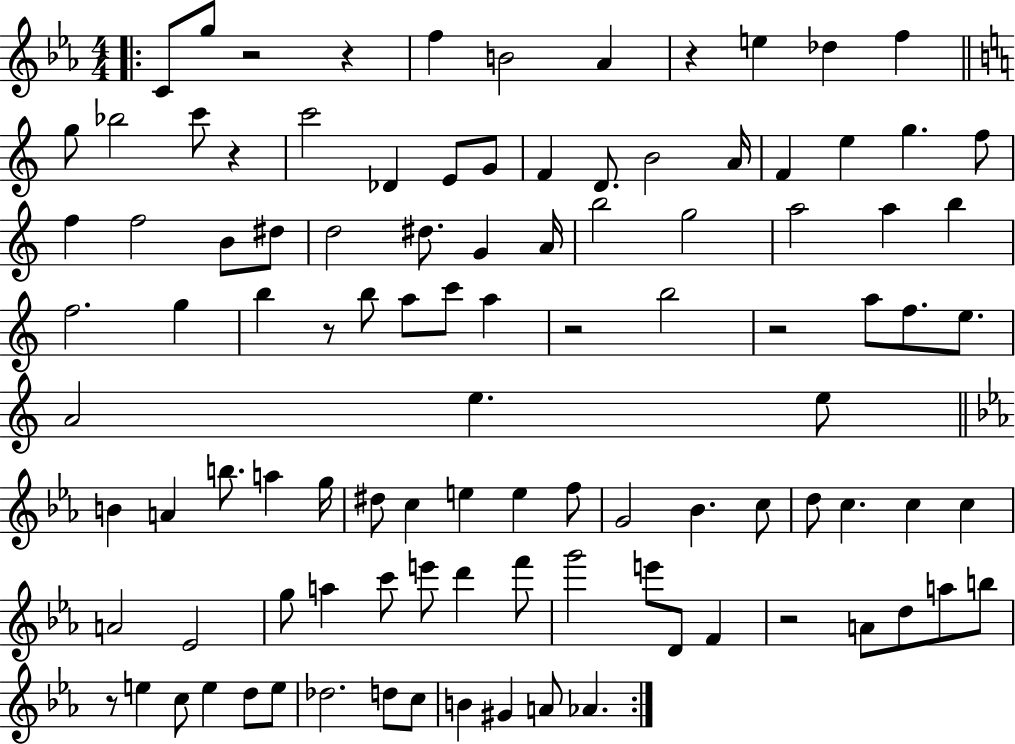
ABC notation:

X:1
T:
M:4/4
L:1/8
K:Eb
|: C g z4 z2 | f2 =B4 A2 | z2 =e2 _d2 f2 ||
K:C
g _b4 c' z2 | c'4 _D2 E G | F2 D3/2 B4 A/2 | F2 e2 g3 f |
f2 f4 B ^d | d4 ^d3/2 G2 A/2 | b4 g4 | a4 a2 b2 |
f6 g2 | b2 z b a c' a2 | z4 b4 | z4 a f3/2 e3/2 |
A4 e3 e ||
K:Eb
=B2 =A2 =b3/2 =a2 g/2 | ^d c2 =e2 =e2 f | G4 B3 c | d c3 c2 c2 |
=A4 E4 | g =a2 c' =e' d'2 f' | g'4 =e' D F2 | z4 =A d =a =b |
z =e2 c =e2 d =e | _d6 =d c | =B2 ^G2 =A _A3 :|